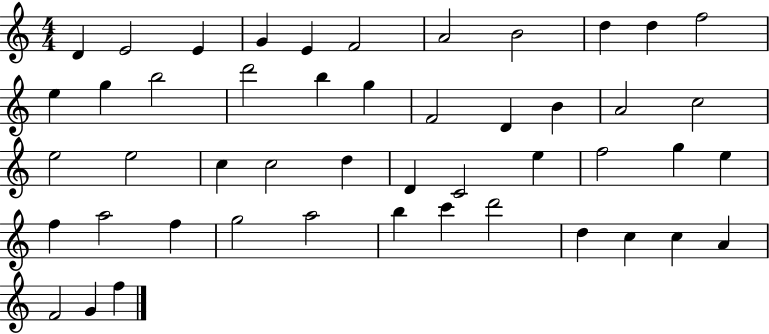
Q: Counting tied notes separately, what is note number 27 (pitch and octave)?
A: D5